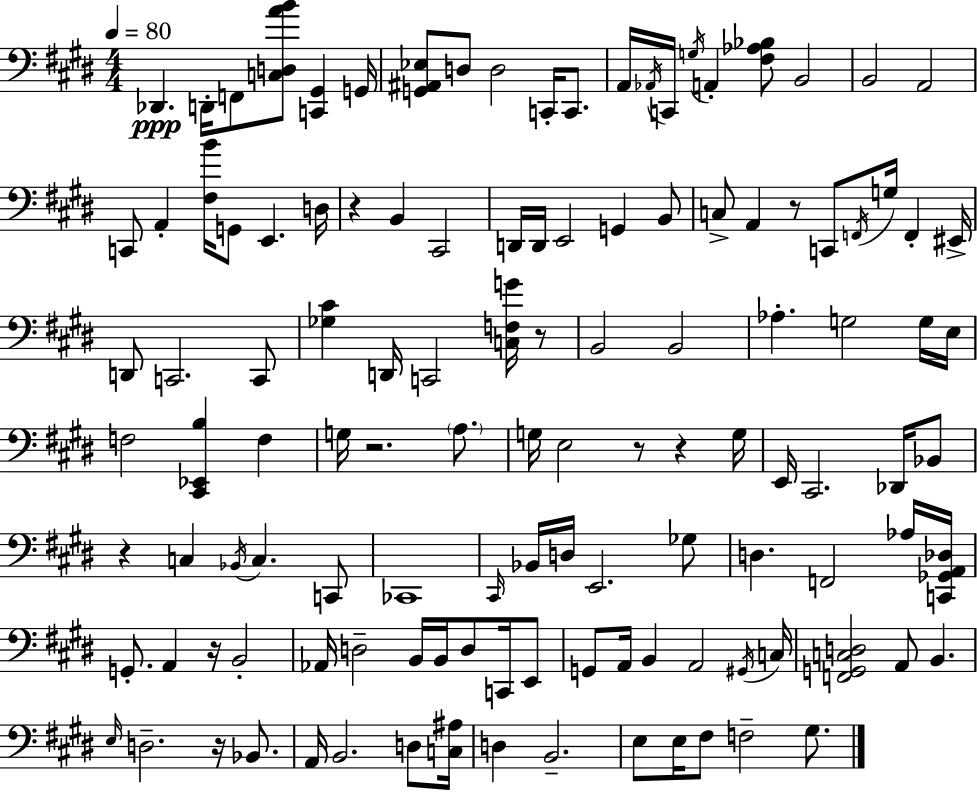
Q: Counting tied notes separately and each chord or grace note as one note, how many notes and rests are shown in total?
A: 121